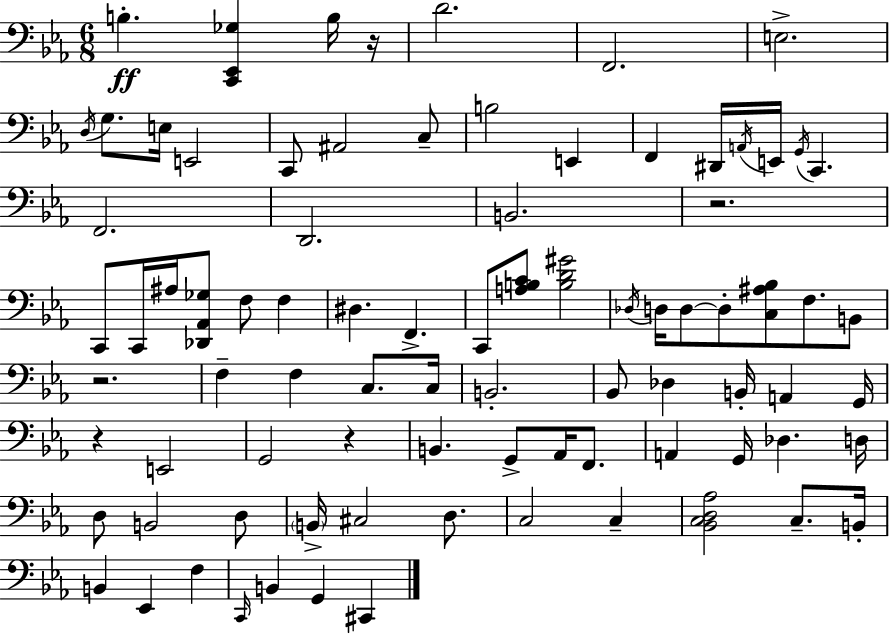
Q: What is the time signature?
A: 6/8